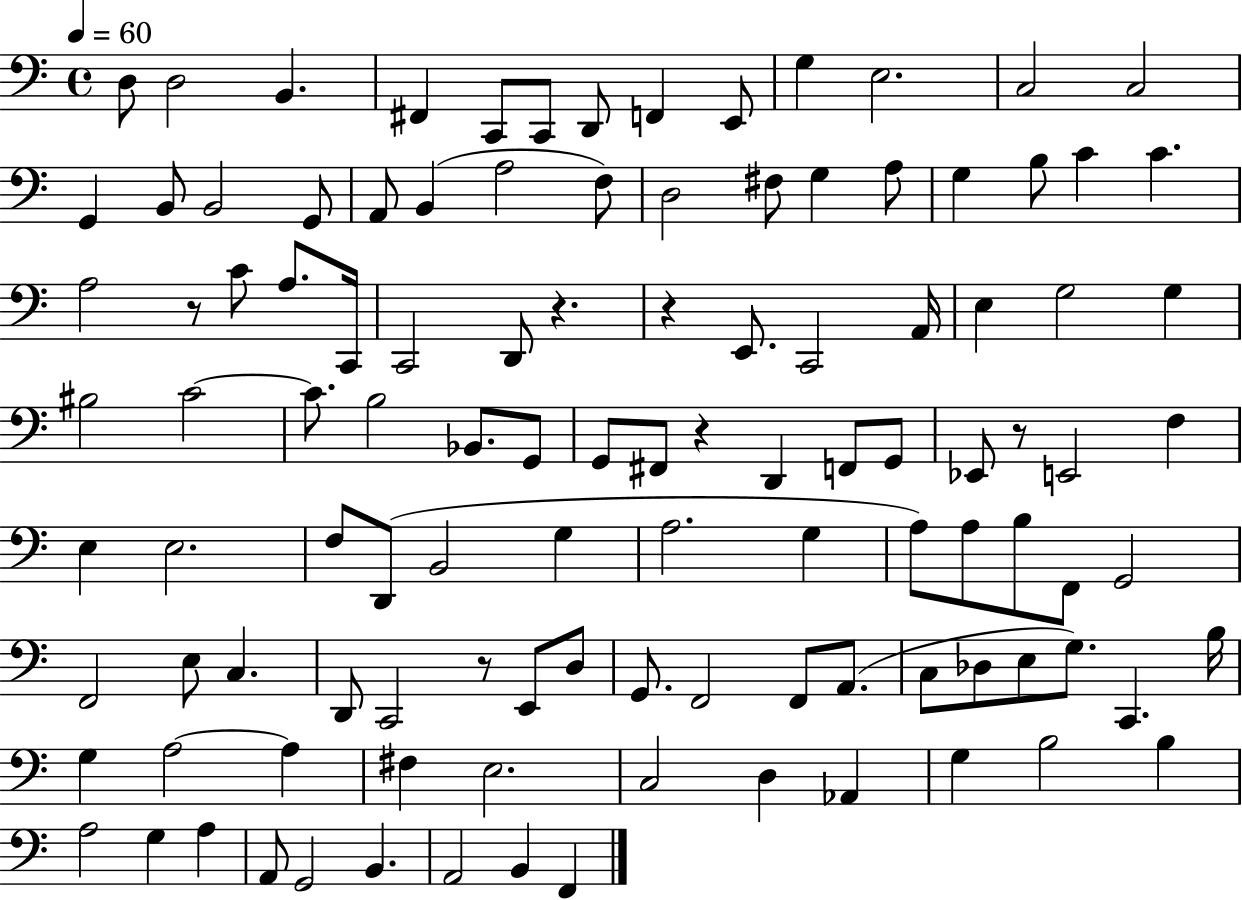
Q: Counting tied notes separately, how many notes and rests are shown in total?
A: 111